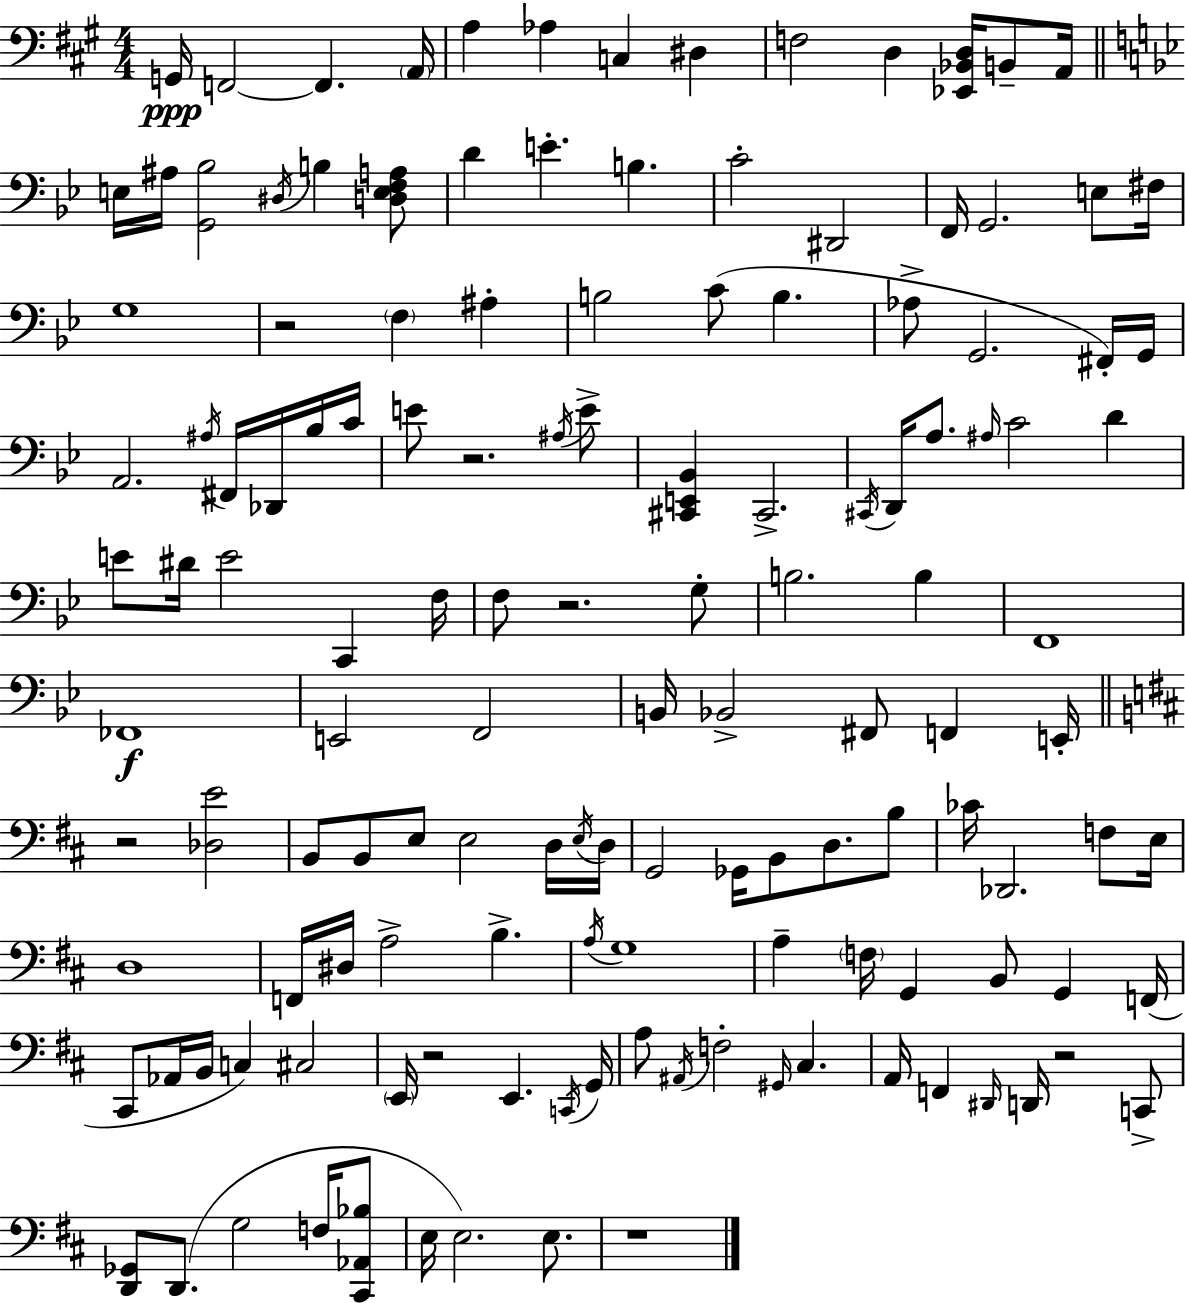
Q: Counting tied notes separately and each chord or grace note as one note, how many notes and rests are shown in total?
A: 137